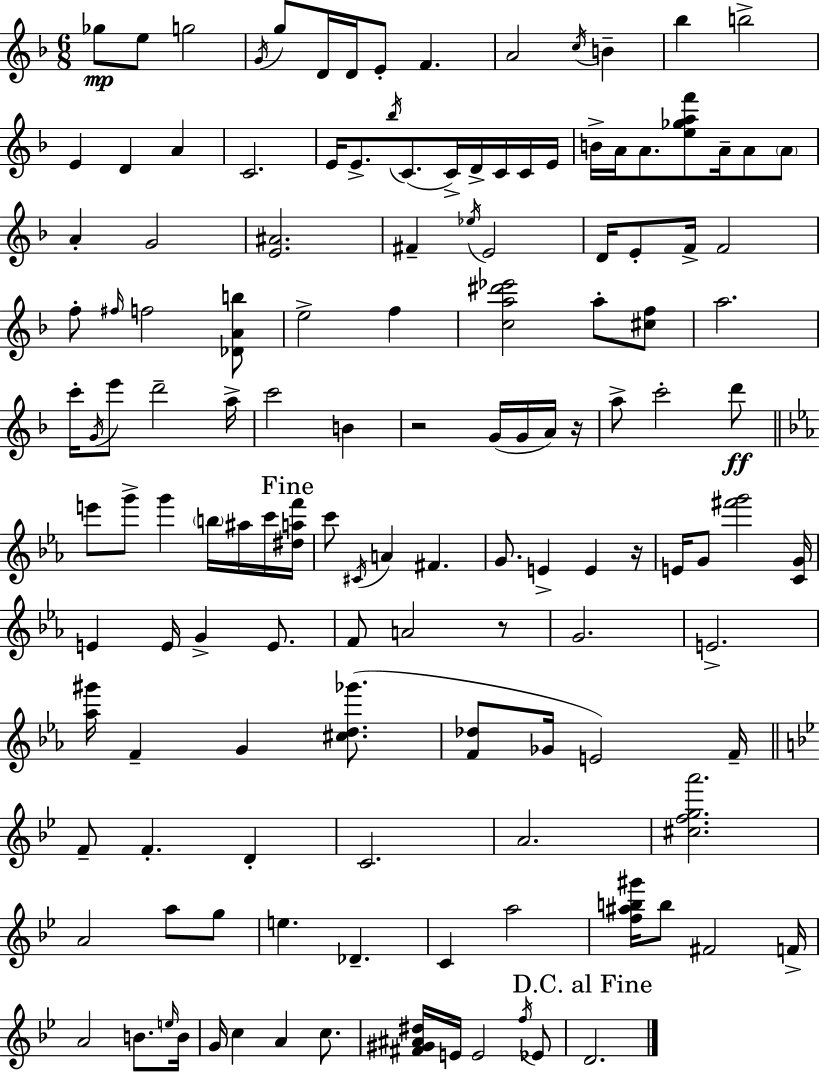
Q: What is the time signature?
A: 6/8